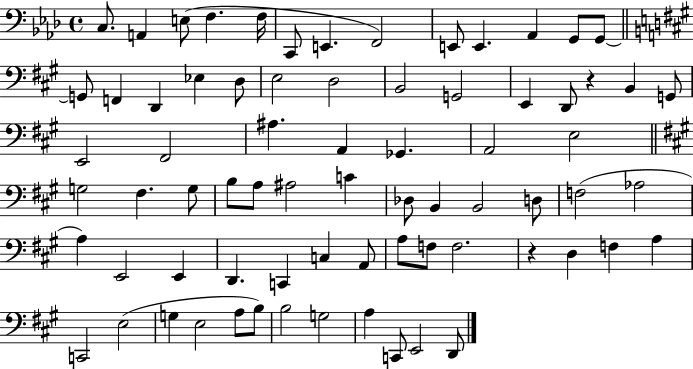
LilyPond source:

{
  \clef bass
  \time 4/4
  \defaultTimeSignature
  \key aes \major
  c8. a,4 e8( f4. f16 | c,8 e,4. f,2) | e,8 e,4. aes,4 g,8 g,8~ | \bar "||" \break \key a \major g,8 f,4 d,4 ees4 d8 | e2 d2 | b,2 g,2 | e,4 d,8 r4 b,4 g,8 | \break e,2 fis,2 | ais4. a,4 ges,4. | a,2 e2 | \bar "||" \break \key a \major g2 fis4. g8 | b8 a8 ais2 c'4 | des8 b,4 b,2 d8 | f2( aes2 | \break a4) e,2 e,4 | d,4. c,4 c4 a,8 | a8 f8 f2. | r4 d4 f4 a4 | \break c,2 e2( | g4 e2 a8 b8) | b2 g2 | a4 c,8 e,2 d,8 | \break \bar "|."
}